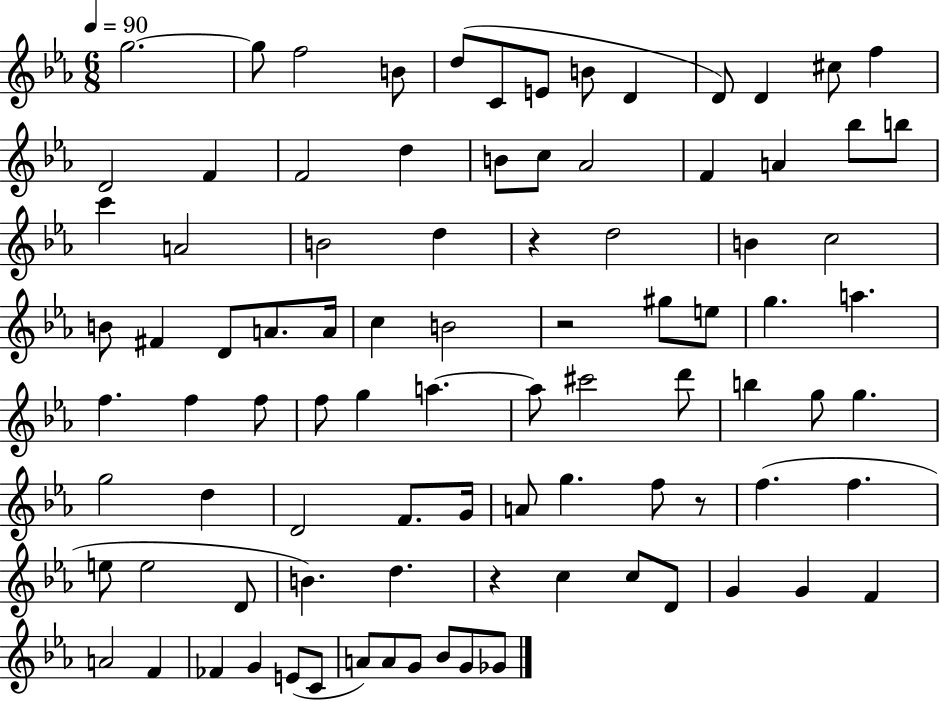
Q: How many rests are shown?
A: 4